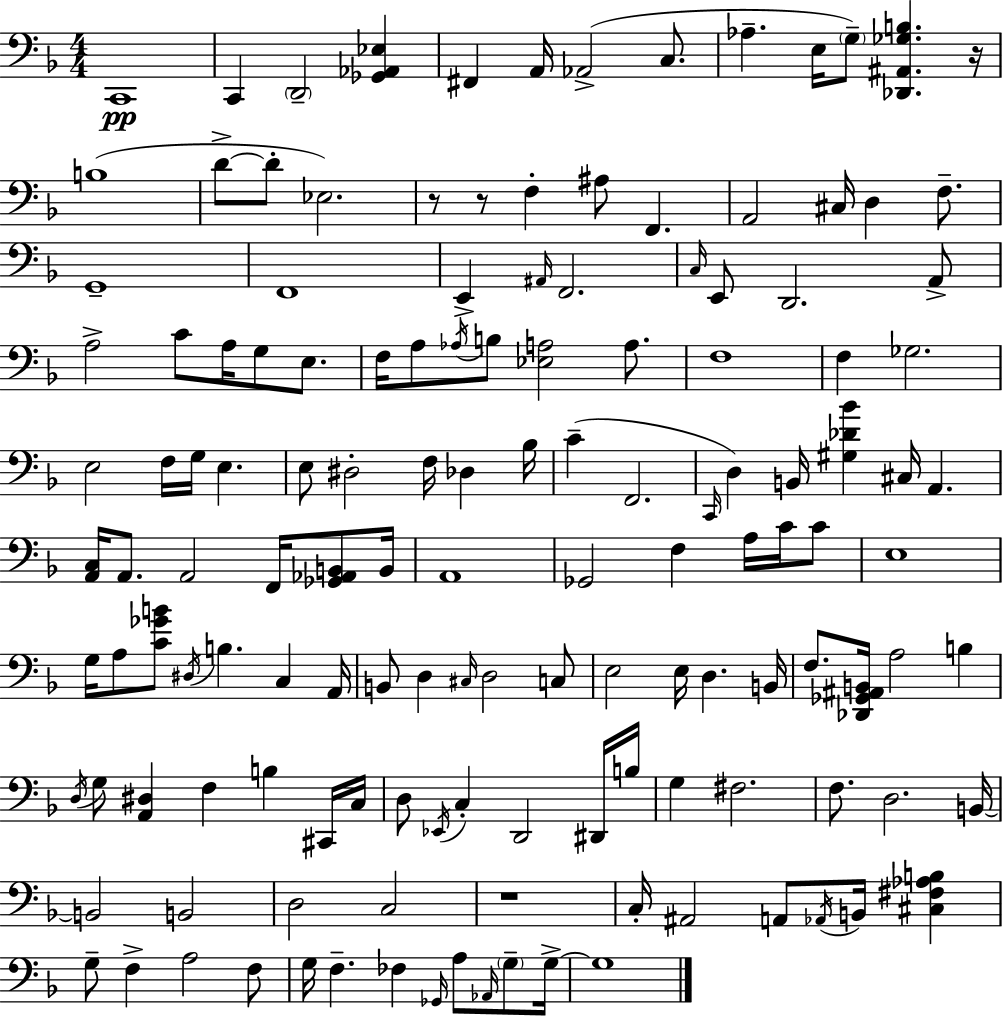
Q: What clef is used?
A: bass